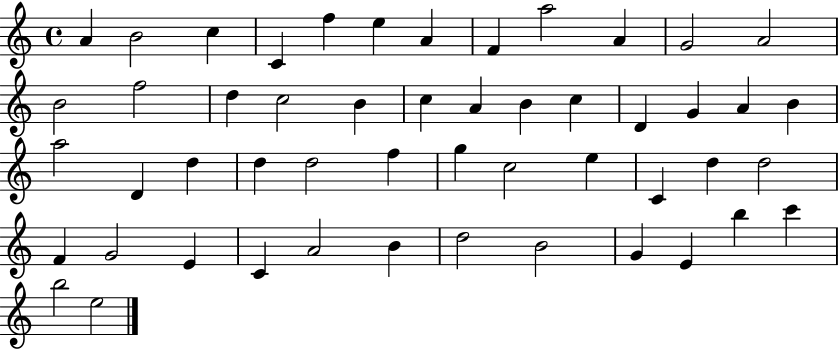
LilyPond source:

{
  \clef treble
  \time 4/4
  \defaultTimeSignature
  \key c \major
  a'4 b'2 c''4 | c'4 f''4 e''4 a'4 | f'4 a''2 a'4 | g'2 a'2 | \break b'2 f''2 | d''4 c''2 b'4 | c''4 a'4 b'4 c''4 | d'4 g'4 a'4 b'4 | \break a''2 d'4 d''4 | d''4 d''2 f''4 | g''4 c''2 e''4 | c'4 d''4 d''2 | \break f'4 g'2 e'4 | c'4 a'2 b'4 | d''2 b'2 | g'4 e'4 b''4 c'''4 | \break b''2 e''2 | \bar "|."
}